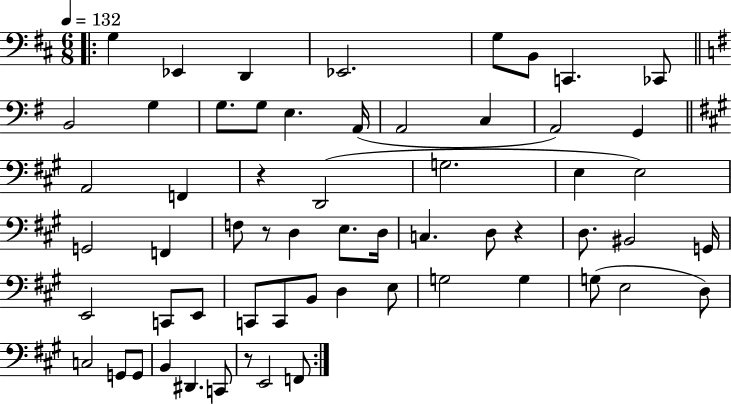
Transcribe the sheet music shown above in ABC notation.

X:1
T:
M:6/8
L:1/8
Q:1/4=132
K:D clef=bass
|: G,2 _E,,2 D,,2 | _E,,6 | G, B,, =C,,3 _C,, ||
K:G clef=bass
B,,4 G,2 | G,3/2 G, E,3 (A,,/2 | A,,4 C,2 | A,,4) G,,2 ||
K:A clef=bass
A,,4 =F,,2 | z2 (D,,4 | =G,6 | E,2 E,4) |
=G,,4 =F,,2 | =F, z D,2 E,3/2 D,/2 | =C,3 D, z2 | D,3/2 ^B,,4 =G,,/2 |
E,,4 =C,, E,, | =C,, =C,, B,, D,2 E, | =G,4 =G,2 | (=G, E,4 D,) |
=C,4 =G,, =G,, | B,,2 ^D,,3 =C,, | z E,,4 =F,, :|